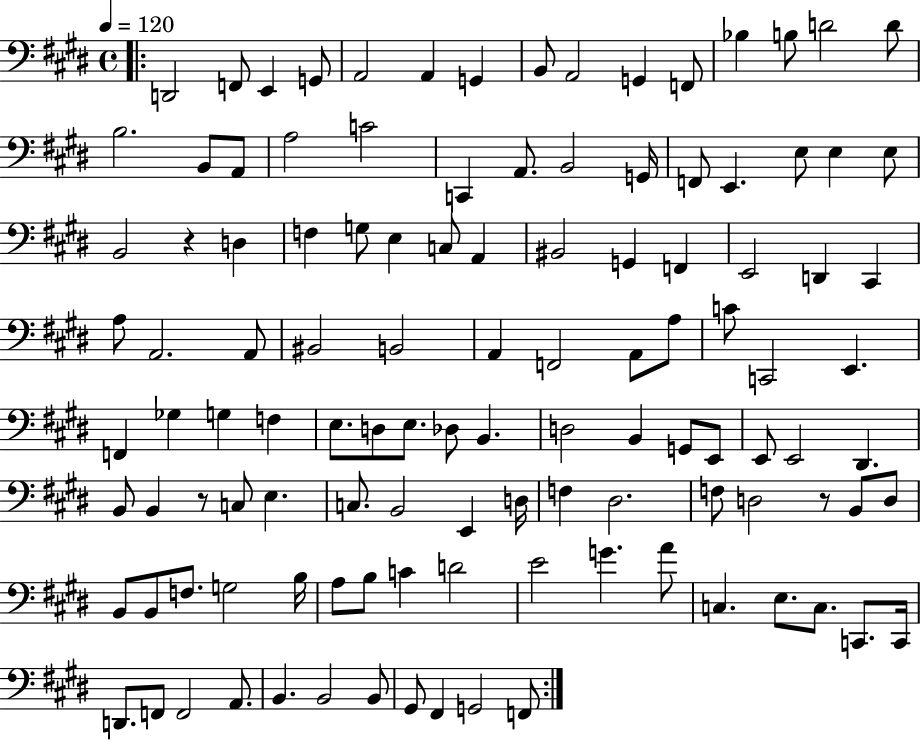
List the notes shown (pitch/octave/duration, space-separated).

D2/h F2/e E2/q G2/e A2/h A2/q G2/q B2/e A2/h G2/q F2/e Bb3/q B3/e D4/h D4/e B3/h. B2/e A2/e A3/h C4/h C2/q A2/e. B2/h G2/s F2/e E2/q. E3/e E3/q E3/e B2/h R/q D3/q F3/q G3/e E3/q C3/e A2/q B#2/h G2/q F2/q E2/h D2/q C#2/q A3/e A2/h. A2/e B#2/h B2/h A2/q F2/h A2/e A3/e C4/e C2/h E2/q. F2/q Gb3/q G3/q F3/q E3/e. D3/e E3/e. Db3/e B2/q. D3/h B2/q G2/e E2/e E2/e E2/h D#2/q. B2/e B2/q R/e C3/e E3/q. C3/e. B2/h E2/q D3/s F3/q D#3/h. F3/e D3/h R/e B2/e D3/e B2/e B2/e F3/e. G3/h B3/s A3/e B3/e C4/q D4/h E4/h G4/q. A4/e C3/q. E3/e. C3/e. C2/e. C2/s D2/e. F2/e F2/h A2/e. B2/q. B2/h B2/e G#2/e F#2/q G2/h F2/e